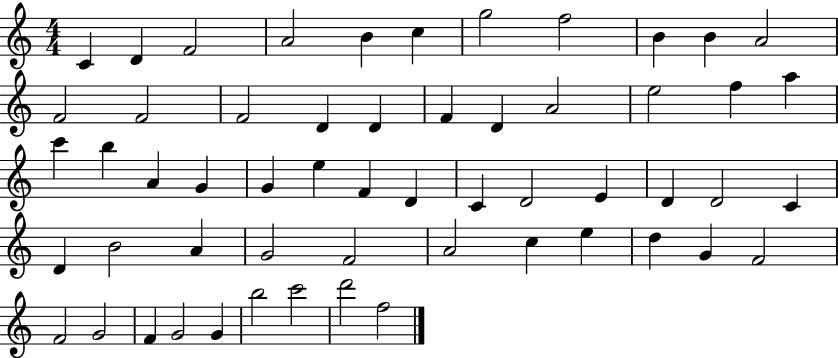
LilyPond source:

{
  \clef treble
  \numericTimeSignature
  \time 4/4
  \key c \major
  c'4 d'4 f'2 | a'2 b'4 c''4 | g''2 f''2 | b'4 b'4 a'2 | \break f'2 f'2 | f'2 d'4 d'4 | f'4 d'4 a'2 | e''2 f''4 a''4 | \break c'''4 b''4 a'4 g'4 | g'4 e''4 f'4 d'4 | c'4 d'2 e'4 | d'4 d'2 c'4 | \break d'4 b'2 a'4 | g'2 f'2 | a'2 c''4 e''4 | d''4 g'4 f'2 | \break f'2 g'2 | f'4 g'2 g'4 | b''2 c'''2 | d'''2 f''2 | \break \bar "|."
}